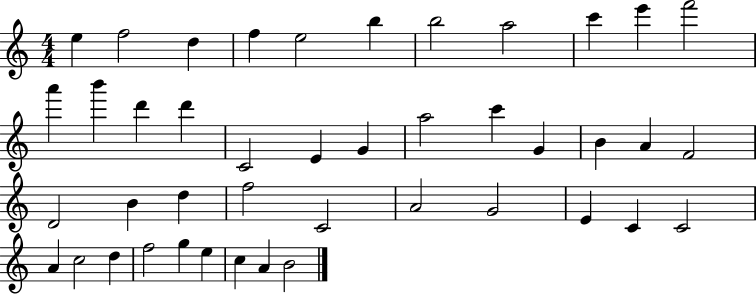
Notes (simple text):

E5/q F5/h D5/q F5/q E5/h B5/q B5/h A5/h C6/q E6/q F6/h A6/q B6/q D6/q D6/q C4/h E4/q G4/q A5/h C6/q G4/q B4/q A4/q F4/h D4/h B4/q D5/q F5/h C4/h A4/h G4/h E4/q C4/q C4/h A4/q C5/h D5/q F5/h G5/q E5/q C5/q A4/q B4/h